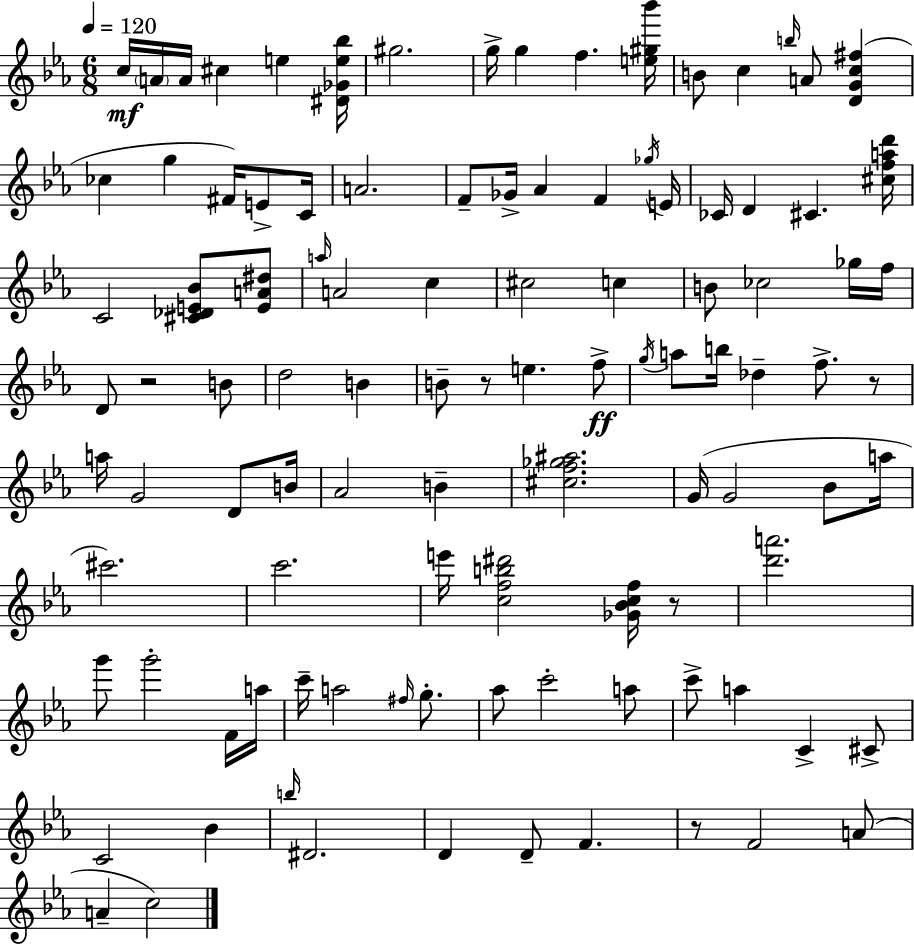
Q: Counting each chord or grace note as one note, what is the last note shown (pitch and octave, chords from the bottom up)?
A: C5